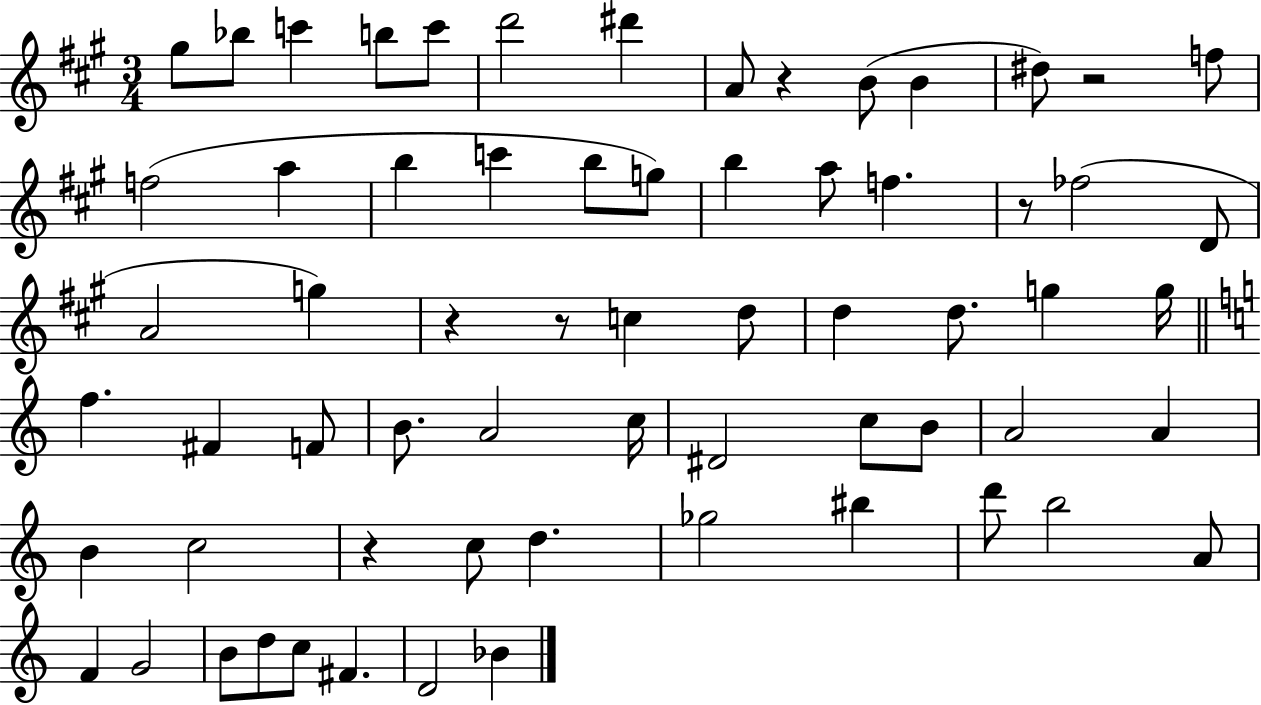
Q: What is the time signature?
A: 3/4